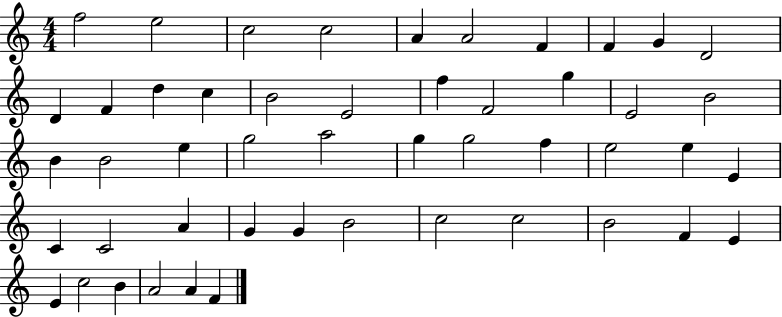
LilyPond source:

{
  \clef treble
  \numericTimeSignature
  \time 4/4
  \key c \major
  f''2 e''2 | c''2 c''2 | a'4 a'2 f'4 | f'4 g'4 d'2 | \break d'4 f'4 d''4 c''4 | b'2 e'2 | f''4 f'2 g''4 | e'2 b'2 | \break b'4 b'2 e''4 | g''2 a''2 | g''4 g''2 f''4 | e''2 e''4 e'4 | \break c'4 c'2 a'4 | g'4 g'4 b'2 | c''2 c''2 | b'2 f'4 e'4 | \break e'4 c''2 b'4 | a'2 a'4 f'4 | \bar "|."
}